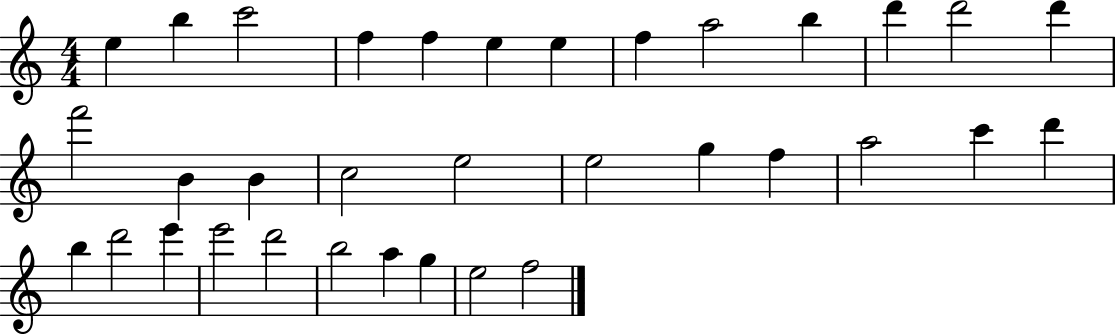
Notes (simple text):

E5/q B5/q C6/h F5/q F5/q E5/q E5/q F5/q A5/h B5/q D6/q D6/h D6/q F6/h B4/q B4/q C5/h E5/h E5/h G5/q F5/q A5/h C6/q D6/q B5/q D6/h E6/q E6/h D6/h B5/h A5/q G5/q E5/h F5/h